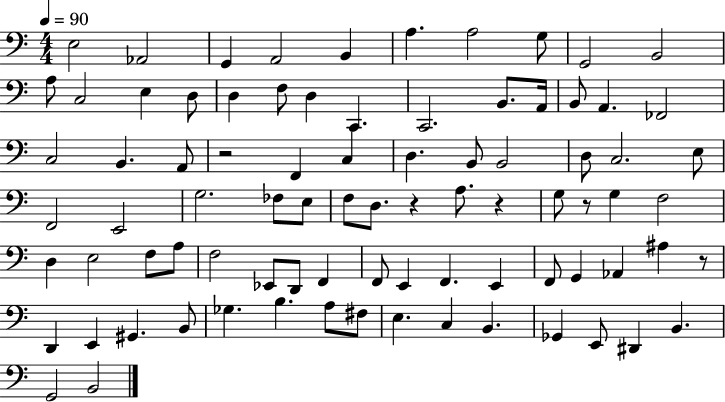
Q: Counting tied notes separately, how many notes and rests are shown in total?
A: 84